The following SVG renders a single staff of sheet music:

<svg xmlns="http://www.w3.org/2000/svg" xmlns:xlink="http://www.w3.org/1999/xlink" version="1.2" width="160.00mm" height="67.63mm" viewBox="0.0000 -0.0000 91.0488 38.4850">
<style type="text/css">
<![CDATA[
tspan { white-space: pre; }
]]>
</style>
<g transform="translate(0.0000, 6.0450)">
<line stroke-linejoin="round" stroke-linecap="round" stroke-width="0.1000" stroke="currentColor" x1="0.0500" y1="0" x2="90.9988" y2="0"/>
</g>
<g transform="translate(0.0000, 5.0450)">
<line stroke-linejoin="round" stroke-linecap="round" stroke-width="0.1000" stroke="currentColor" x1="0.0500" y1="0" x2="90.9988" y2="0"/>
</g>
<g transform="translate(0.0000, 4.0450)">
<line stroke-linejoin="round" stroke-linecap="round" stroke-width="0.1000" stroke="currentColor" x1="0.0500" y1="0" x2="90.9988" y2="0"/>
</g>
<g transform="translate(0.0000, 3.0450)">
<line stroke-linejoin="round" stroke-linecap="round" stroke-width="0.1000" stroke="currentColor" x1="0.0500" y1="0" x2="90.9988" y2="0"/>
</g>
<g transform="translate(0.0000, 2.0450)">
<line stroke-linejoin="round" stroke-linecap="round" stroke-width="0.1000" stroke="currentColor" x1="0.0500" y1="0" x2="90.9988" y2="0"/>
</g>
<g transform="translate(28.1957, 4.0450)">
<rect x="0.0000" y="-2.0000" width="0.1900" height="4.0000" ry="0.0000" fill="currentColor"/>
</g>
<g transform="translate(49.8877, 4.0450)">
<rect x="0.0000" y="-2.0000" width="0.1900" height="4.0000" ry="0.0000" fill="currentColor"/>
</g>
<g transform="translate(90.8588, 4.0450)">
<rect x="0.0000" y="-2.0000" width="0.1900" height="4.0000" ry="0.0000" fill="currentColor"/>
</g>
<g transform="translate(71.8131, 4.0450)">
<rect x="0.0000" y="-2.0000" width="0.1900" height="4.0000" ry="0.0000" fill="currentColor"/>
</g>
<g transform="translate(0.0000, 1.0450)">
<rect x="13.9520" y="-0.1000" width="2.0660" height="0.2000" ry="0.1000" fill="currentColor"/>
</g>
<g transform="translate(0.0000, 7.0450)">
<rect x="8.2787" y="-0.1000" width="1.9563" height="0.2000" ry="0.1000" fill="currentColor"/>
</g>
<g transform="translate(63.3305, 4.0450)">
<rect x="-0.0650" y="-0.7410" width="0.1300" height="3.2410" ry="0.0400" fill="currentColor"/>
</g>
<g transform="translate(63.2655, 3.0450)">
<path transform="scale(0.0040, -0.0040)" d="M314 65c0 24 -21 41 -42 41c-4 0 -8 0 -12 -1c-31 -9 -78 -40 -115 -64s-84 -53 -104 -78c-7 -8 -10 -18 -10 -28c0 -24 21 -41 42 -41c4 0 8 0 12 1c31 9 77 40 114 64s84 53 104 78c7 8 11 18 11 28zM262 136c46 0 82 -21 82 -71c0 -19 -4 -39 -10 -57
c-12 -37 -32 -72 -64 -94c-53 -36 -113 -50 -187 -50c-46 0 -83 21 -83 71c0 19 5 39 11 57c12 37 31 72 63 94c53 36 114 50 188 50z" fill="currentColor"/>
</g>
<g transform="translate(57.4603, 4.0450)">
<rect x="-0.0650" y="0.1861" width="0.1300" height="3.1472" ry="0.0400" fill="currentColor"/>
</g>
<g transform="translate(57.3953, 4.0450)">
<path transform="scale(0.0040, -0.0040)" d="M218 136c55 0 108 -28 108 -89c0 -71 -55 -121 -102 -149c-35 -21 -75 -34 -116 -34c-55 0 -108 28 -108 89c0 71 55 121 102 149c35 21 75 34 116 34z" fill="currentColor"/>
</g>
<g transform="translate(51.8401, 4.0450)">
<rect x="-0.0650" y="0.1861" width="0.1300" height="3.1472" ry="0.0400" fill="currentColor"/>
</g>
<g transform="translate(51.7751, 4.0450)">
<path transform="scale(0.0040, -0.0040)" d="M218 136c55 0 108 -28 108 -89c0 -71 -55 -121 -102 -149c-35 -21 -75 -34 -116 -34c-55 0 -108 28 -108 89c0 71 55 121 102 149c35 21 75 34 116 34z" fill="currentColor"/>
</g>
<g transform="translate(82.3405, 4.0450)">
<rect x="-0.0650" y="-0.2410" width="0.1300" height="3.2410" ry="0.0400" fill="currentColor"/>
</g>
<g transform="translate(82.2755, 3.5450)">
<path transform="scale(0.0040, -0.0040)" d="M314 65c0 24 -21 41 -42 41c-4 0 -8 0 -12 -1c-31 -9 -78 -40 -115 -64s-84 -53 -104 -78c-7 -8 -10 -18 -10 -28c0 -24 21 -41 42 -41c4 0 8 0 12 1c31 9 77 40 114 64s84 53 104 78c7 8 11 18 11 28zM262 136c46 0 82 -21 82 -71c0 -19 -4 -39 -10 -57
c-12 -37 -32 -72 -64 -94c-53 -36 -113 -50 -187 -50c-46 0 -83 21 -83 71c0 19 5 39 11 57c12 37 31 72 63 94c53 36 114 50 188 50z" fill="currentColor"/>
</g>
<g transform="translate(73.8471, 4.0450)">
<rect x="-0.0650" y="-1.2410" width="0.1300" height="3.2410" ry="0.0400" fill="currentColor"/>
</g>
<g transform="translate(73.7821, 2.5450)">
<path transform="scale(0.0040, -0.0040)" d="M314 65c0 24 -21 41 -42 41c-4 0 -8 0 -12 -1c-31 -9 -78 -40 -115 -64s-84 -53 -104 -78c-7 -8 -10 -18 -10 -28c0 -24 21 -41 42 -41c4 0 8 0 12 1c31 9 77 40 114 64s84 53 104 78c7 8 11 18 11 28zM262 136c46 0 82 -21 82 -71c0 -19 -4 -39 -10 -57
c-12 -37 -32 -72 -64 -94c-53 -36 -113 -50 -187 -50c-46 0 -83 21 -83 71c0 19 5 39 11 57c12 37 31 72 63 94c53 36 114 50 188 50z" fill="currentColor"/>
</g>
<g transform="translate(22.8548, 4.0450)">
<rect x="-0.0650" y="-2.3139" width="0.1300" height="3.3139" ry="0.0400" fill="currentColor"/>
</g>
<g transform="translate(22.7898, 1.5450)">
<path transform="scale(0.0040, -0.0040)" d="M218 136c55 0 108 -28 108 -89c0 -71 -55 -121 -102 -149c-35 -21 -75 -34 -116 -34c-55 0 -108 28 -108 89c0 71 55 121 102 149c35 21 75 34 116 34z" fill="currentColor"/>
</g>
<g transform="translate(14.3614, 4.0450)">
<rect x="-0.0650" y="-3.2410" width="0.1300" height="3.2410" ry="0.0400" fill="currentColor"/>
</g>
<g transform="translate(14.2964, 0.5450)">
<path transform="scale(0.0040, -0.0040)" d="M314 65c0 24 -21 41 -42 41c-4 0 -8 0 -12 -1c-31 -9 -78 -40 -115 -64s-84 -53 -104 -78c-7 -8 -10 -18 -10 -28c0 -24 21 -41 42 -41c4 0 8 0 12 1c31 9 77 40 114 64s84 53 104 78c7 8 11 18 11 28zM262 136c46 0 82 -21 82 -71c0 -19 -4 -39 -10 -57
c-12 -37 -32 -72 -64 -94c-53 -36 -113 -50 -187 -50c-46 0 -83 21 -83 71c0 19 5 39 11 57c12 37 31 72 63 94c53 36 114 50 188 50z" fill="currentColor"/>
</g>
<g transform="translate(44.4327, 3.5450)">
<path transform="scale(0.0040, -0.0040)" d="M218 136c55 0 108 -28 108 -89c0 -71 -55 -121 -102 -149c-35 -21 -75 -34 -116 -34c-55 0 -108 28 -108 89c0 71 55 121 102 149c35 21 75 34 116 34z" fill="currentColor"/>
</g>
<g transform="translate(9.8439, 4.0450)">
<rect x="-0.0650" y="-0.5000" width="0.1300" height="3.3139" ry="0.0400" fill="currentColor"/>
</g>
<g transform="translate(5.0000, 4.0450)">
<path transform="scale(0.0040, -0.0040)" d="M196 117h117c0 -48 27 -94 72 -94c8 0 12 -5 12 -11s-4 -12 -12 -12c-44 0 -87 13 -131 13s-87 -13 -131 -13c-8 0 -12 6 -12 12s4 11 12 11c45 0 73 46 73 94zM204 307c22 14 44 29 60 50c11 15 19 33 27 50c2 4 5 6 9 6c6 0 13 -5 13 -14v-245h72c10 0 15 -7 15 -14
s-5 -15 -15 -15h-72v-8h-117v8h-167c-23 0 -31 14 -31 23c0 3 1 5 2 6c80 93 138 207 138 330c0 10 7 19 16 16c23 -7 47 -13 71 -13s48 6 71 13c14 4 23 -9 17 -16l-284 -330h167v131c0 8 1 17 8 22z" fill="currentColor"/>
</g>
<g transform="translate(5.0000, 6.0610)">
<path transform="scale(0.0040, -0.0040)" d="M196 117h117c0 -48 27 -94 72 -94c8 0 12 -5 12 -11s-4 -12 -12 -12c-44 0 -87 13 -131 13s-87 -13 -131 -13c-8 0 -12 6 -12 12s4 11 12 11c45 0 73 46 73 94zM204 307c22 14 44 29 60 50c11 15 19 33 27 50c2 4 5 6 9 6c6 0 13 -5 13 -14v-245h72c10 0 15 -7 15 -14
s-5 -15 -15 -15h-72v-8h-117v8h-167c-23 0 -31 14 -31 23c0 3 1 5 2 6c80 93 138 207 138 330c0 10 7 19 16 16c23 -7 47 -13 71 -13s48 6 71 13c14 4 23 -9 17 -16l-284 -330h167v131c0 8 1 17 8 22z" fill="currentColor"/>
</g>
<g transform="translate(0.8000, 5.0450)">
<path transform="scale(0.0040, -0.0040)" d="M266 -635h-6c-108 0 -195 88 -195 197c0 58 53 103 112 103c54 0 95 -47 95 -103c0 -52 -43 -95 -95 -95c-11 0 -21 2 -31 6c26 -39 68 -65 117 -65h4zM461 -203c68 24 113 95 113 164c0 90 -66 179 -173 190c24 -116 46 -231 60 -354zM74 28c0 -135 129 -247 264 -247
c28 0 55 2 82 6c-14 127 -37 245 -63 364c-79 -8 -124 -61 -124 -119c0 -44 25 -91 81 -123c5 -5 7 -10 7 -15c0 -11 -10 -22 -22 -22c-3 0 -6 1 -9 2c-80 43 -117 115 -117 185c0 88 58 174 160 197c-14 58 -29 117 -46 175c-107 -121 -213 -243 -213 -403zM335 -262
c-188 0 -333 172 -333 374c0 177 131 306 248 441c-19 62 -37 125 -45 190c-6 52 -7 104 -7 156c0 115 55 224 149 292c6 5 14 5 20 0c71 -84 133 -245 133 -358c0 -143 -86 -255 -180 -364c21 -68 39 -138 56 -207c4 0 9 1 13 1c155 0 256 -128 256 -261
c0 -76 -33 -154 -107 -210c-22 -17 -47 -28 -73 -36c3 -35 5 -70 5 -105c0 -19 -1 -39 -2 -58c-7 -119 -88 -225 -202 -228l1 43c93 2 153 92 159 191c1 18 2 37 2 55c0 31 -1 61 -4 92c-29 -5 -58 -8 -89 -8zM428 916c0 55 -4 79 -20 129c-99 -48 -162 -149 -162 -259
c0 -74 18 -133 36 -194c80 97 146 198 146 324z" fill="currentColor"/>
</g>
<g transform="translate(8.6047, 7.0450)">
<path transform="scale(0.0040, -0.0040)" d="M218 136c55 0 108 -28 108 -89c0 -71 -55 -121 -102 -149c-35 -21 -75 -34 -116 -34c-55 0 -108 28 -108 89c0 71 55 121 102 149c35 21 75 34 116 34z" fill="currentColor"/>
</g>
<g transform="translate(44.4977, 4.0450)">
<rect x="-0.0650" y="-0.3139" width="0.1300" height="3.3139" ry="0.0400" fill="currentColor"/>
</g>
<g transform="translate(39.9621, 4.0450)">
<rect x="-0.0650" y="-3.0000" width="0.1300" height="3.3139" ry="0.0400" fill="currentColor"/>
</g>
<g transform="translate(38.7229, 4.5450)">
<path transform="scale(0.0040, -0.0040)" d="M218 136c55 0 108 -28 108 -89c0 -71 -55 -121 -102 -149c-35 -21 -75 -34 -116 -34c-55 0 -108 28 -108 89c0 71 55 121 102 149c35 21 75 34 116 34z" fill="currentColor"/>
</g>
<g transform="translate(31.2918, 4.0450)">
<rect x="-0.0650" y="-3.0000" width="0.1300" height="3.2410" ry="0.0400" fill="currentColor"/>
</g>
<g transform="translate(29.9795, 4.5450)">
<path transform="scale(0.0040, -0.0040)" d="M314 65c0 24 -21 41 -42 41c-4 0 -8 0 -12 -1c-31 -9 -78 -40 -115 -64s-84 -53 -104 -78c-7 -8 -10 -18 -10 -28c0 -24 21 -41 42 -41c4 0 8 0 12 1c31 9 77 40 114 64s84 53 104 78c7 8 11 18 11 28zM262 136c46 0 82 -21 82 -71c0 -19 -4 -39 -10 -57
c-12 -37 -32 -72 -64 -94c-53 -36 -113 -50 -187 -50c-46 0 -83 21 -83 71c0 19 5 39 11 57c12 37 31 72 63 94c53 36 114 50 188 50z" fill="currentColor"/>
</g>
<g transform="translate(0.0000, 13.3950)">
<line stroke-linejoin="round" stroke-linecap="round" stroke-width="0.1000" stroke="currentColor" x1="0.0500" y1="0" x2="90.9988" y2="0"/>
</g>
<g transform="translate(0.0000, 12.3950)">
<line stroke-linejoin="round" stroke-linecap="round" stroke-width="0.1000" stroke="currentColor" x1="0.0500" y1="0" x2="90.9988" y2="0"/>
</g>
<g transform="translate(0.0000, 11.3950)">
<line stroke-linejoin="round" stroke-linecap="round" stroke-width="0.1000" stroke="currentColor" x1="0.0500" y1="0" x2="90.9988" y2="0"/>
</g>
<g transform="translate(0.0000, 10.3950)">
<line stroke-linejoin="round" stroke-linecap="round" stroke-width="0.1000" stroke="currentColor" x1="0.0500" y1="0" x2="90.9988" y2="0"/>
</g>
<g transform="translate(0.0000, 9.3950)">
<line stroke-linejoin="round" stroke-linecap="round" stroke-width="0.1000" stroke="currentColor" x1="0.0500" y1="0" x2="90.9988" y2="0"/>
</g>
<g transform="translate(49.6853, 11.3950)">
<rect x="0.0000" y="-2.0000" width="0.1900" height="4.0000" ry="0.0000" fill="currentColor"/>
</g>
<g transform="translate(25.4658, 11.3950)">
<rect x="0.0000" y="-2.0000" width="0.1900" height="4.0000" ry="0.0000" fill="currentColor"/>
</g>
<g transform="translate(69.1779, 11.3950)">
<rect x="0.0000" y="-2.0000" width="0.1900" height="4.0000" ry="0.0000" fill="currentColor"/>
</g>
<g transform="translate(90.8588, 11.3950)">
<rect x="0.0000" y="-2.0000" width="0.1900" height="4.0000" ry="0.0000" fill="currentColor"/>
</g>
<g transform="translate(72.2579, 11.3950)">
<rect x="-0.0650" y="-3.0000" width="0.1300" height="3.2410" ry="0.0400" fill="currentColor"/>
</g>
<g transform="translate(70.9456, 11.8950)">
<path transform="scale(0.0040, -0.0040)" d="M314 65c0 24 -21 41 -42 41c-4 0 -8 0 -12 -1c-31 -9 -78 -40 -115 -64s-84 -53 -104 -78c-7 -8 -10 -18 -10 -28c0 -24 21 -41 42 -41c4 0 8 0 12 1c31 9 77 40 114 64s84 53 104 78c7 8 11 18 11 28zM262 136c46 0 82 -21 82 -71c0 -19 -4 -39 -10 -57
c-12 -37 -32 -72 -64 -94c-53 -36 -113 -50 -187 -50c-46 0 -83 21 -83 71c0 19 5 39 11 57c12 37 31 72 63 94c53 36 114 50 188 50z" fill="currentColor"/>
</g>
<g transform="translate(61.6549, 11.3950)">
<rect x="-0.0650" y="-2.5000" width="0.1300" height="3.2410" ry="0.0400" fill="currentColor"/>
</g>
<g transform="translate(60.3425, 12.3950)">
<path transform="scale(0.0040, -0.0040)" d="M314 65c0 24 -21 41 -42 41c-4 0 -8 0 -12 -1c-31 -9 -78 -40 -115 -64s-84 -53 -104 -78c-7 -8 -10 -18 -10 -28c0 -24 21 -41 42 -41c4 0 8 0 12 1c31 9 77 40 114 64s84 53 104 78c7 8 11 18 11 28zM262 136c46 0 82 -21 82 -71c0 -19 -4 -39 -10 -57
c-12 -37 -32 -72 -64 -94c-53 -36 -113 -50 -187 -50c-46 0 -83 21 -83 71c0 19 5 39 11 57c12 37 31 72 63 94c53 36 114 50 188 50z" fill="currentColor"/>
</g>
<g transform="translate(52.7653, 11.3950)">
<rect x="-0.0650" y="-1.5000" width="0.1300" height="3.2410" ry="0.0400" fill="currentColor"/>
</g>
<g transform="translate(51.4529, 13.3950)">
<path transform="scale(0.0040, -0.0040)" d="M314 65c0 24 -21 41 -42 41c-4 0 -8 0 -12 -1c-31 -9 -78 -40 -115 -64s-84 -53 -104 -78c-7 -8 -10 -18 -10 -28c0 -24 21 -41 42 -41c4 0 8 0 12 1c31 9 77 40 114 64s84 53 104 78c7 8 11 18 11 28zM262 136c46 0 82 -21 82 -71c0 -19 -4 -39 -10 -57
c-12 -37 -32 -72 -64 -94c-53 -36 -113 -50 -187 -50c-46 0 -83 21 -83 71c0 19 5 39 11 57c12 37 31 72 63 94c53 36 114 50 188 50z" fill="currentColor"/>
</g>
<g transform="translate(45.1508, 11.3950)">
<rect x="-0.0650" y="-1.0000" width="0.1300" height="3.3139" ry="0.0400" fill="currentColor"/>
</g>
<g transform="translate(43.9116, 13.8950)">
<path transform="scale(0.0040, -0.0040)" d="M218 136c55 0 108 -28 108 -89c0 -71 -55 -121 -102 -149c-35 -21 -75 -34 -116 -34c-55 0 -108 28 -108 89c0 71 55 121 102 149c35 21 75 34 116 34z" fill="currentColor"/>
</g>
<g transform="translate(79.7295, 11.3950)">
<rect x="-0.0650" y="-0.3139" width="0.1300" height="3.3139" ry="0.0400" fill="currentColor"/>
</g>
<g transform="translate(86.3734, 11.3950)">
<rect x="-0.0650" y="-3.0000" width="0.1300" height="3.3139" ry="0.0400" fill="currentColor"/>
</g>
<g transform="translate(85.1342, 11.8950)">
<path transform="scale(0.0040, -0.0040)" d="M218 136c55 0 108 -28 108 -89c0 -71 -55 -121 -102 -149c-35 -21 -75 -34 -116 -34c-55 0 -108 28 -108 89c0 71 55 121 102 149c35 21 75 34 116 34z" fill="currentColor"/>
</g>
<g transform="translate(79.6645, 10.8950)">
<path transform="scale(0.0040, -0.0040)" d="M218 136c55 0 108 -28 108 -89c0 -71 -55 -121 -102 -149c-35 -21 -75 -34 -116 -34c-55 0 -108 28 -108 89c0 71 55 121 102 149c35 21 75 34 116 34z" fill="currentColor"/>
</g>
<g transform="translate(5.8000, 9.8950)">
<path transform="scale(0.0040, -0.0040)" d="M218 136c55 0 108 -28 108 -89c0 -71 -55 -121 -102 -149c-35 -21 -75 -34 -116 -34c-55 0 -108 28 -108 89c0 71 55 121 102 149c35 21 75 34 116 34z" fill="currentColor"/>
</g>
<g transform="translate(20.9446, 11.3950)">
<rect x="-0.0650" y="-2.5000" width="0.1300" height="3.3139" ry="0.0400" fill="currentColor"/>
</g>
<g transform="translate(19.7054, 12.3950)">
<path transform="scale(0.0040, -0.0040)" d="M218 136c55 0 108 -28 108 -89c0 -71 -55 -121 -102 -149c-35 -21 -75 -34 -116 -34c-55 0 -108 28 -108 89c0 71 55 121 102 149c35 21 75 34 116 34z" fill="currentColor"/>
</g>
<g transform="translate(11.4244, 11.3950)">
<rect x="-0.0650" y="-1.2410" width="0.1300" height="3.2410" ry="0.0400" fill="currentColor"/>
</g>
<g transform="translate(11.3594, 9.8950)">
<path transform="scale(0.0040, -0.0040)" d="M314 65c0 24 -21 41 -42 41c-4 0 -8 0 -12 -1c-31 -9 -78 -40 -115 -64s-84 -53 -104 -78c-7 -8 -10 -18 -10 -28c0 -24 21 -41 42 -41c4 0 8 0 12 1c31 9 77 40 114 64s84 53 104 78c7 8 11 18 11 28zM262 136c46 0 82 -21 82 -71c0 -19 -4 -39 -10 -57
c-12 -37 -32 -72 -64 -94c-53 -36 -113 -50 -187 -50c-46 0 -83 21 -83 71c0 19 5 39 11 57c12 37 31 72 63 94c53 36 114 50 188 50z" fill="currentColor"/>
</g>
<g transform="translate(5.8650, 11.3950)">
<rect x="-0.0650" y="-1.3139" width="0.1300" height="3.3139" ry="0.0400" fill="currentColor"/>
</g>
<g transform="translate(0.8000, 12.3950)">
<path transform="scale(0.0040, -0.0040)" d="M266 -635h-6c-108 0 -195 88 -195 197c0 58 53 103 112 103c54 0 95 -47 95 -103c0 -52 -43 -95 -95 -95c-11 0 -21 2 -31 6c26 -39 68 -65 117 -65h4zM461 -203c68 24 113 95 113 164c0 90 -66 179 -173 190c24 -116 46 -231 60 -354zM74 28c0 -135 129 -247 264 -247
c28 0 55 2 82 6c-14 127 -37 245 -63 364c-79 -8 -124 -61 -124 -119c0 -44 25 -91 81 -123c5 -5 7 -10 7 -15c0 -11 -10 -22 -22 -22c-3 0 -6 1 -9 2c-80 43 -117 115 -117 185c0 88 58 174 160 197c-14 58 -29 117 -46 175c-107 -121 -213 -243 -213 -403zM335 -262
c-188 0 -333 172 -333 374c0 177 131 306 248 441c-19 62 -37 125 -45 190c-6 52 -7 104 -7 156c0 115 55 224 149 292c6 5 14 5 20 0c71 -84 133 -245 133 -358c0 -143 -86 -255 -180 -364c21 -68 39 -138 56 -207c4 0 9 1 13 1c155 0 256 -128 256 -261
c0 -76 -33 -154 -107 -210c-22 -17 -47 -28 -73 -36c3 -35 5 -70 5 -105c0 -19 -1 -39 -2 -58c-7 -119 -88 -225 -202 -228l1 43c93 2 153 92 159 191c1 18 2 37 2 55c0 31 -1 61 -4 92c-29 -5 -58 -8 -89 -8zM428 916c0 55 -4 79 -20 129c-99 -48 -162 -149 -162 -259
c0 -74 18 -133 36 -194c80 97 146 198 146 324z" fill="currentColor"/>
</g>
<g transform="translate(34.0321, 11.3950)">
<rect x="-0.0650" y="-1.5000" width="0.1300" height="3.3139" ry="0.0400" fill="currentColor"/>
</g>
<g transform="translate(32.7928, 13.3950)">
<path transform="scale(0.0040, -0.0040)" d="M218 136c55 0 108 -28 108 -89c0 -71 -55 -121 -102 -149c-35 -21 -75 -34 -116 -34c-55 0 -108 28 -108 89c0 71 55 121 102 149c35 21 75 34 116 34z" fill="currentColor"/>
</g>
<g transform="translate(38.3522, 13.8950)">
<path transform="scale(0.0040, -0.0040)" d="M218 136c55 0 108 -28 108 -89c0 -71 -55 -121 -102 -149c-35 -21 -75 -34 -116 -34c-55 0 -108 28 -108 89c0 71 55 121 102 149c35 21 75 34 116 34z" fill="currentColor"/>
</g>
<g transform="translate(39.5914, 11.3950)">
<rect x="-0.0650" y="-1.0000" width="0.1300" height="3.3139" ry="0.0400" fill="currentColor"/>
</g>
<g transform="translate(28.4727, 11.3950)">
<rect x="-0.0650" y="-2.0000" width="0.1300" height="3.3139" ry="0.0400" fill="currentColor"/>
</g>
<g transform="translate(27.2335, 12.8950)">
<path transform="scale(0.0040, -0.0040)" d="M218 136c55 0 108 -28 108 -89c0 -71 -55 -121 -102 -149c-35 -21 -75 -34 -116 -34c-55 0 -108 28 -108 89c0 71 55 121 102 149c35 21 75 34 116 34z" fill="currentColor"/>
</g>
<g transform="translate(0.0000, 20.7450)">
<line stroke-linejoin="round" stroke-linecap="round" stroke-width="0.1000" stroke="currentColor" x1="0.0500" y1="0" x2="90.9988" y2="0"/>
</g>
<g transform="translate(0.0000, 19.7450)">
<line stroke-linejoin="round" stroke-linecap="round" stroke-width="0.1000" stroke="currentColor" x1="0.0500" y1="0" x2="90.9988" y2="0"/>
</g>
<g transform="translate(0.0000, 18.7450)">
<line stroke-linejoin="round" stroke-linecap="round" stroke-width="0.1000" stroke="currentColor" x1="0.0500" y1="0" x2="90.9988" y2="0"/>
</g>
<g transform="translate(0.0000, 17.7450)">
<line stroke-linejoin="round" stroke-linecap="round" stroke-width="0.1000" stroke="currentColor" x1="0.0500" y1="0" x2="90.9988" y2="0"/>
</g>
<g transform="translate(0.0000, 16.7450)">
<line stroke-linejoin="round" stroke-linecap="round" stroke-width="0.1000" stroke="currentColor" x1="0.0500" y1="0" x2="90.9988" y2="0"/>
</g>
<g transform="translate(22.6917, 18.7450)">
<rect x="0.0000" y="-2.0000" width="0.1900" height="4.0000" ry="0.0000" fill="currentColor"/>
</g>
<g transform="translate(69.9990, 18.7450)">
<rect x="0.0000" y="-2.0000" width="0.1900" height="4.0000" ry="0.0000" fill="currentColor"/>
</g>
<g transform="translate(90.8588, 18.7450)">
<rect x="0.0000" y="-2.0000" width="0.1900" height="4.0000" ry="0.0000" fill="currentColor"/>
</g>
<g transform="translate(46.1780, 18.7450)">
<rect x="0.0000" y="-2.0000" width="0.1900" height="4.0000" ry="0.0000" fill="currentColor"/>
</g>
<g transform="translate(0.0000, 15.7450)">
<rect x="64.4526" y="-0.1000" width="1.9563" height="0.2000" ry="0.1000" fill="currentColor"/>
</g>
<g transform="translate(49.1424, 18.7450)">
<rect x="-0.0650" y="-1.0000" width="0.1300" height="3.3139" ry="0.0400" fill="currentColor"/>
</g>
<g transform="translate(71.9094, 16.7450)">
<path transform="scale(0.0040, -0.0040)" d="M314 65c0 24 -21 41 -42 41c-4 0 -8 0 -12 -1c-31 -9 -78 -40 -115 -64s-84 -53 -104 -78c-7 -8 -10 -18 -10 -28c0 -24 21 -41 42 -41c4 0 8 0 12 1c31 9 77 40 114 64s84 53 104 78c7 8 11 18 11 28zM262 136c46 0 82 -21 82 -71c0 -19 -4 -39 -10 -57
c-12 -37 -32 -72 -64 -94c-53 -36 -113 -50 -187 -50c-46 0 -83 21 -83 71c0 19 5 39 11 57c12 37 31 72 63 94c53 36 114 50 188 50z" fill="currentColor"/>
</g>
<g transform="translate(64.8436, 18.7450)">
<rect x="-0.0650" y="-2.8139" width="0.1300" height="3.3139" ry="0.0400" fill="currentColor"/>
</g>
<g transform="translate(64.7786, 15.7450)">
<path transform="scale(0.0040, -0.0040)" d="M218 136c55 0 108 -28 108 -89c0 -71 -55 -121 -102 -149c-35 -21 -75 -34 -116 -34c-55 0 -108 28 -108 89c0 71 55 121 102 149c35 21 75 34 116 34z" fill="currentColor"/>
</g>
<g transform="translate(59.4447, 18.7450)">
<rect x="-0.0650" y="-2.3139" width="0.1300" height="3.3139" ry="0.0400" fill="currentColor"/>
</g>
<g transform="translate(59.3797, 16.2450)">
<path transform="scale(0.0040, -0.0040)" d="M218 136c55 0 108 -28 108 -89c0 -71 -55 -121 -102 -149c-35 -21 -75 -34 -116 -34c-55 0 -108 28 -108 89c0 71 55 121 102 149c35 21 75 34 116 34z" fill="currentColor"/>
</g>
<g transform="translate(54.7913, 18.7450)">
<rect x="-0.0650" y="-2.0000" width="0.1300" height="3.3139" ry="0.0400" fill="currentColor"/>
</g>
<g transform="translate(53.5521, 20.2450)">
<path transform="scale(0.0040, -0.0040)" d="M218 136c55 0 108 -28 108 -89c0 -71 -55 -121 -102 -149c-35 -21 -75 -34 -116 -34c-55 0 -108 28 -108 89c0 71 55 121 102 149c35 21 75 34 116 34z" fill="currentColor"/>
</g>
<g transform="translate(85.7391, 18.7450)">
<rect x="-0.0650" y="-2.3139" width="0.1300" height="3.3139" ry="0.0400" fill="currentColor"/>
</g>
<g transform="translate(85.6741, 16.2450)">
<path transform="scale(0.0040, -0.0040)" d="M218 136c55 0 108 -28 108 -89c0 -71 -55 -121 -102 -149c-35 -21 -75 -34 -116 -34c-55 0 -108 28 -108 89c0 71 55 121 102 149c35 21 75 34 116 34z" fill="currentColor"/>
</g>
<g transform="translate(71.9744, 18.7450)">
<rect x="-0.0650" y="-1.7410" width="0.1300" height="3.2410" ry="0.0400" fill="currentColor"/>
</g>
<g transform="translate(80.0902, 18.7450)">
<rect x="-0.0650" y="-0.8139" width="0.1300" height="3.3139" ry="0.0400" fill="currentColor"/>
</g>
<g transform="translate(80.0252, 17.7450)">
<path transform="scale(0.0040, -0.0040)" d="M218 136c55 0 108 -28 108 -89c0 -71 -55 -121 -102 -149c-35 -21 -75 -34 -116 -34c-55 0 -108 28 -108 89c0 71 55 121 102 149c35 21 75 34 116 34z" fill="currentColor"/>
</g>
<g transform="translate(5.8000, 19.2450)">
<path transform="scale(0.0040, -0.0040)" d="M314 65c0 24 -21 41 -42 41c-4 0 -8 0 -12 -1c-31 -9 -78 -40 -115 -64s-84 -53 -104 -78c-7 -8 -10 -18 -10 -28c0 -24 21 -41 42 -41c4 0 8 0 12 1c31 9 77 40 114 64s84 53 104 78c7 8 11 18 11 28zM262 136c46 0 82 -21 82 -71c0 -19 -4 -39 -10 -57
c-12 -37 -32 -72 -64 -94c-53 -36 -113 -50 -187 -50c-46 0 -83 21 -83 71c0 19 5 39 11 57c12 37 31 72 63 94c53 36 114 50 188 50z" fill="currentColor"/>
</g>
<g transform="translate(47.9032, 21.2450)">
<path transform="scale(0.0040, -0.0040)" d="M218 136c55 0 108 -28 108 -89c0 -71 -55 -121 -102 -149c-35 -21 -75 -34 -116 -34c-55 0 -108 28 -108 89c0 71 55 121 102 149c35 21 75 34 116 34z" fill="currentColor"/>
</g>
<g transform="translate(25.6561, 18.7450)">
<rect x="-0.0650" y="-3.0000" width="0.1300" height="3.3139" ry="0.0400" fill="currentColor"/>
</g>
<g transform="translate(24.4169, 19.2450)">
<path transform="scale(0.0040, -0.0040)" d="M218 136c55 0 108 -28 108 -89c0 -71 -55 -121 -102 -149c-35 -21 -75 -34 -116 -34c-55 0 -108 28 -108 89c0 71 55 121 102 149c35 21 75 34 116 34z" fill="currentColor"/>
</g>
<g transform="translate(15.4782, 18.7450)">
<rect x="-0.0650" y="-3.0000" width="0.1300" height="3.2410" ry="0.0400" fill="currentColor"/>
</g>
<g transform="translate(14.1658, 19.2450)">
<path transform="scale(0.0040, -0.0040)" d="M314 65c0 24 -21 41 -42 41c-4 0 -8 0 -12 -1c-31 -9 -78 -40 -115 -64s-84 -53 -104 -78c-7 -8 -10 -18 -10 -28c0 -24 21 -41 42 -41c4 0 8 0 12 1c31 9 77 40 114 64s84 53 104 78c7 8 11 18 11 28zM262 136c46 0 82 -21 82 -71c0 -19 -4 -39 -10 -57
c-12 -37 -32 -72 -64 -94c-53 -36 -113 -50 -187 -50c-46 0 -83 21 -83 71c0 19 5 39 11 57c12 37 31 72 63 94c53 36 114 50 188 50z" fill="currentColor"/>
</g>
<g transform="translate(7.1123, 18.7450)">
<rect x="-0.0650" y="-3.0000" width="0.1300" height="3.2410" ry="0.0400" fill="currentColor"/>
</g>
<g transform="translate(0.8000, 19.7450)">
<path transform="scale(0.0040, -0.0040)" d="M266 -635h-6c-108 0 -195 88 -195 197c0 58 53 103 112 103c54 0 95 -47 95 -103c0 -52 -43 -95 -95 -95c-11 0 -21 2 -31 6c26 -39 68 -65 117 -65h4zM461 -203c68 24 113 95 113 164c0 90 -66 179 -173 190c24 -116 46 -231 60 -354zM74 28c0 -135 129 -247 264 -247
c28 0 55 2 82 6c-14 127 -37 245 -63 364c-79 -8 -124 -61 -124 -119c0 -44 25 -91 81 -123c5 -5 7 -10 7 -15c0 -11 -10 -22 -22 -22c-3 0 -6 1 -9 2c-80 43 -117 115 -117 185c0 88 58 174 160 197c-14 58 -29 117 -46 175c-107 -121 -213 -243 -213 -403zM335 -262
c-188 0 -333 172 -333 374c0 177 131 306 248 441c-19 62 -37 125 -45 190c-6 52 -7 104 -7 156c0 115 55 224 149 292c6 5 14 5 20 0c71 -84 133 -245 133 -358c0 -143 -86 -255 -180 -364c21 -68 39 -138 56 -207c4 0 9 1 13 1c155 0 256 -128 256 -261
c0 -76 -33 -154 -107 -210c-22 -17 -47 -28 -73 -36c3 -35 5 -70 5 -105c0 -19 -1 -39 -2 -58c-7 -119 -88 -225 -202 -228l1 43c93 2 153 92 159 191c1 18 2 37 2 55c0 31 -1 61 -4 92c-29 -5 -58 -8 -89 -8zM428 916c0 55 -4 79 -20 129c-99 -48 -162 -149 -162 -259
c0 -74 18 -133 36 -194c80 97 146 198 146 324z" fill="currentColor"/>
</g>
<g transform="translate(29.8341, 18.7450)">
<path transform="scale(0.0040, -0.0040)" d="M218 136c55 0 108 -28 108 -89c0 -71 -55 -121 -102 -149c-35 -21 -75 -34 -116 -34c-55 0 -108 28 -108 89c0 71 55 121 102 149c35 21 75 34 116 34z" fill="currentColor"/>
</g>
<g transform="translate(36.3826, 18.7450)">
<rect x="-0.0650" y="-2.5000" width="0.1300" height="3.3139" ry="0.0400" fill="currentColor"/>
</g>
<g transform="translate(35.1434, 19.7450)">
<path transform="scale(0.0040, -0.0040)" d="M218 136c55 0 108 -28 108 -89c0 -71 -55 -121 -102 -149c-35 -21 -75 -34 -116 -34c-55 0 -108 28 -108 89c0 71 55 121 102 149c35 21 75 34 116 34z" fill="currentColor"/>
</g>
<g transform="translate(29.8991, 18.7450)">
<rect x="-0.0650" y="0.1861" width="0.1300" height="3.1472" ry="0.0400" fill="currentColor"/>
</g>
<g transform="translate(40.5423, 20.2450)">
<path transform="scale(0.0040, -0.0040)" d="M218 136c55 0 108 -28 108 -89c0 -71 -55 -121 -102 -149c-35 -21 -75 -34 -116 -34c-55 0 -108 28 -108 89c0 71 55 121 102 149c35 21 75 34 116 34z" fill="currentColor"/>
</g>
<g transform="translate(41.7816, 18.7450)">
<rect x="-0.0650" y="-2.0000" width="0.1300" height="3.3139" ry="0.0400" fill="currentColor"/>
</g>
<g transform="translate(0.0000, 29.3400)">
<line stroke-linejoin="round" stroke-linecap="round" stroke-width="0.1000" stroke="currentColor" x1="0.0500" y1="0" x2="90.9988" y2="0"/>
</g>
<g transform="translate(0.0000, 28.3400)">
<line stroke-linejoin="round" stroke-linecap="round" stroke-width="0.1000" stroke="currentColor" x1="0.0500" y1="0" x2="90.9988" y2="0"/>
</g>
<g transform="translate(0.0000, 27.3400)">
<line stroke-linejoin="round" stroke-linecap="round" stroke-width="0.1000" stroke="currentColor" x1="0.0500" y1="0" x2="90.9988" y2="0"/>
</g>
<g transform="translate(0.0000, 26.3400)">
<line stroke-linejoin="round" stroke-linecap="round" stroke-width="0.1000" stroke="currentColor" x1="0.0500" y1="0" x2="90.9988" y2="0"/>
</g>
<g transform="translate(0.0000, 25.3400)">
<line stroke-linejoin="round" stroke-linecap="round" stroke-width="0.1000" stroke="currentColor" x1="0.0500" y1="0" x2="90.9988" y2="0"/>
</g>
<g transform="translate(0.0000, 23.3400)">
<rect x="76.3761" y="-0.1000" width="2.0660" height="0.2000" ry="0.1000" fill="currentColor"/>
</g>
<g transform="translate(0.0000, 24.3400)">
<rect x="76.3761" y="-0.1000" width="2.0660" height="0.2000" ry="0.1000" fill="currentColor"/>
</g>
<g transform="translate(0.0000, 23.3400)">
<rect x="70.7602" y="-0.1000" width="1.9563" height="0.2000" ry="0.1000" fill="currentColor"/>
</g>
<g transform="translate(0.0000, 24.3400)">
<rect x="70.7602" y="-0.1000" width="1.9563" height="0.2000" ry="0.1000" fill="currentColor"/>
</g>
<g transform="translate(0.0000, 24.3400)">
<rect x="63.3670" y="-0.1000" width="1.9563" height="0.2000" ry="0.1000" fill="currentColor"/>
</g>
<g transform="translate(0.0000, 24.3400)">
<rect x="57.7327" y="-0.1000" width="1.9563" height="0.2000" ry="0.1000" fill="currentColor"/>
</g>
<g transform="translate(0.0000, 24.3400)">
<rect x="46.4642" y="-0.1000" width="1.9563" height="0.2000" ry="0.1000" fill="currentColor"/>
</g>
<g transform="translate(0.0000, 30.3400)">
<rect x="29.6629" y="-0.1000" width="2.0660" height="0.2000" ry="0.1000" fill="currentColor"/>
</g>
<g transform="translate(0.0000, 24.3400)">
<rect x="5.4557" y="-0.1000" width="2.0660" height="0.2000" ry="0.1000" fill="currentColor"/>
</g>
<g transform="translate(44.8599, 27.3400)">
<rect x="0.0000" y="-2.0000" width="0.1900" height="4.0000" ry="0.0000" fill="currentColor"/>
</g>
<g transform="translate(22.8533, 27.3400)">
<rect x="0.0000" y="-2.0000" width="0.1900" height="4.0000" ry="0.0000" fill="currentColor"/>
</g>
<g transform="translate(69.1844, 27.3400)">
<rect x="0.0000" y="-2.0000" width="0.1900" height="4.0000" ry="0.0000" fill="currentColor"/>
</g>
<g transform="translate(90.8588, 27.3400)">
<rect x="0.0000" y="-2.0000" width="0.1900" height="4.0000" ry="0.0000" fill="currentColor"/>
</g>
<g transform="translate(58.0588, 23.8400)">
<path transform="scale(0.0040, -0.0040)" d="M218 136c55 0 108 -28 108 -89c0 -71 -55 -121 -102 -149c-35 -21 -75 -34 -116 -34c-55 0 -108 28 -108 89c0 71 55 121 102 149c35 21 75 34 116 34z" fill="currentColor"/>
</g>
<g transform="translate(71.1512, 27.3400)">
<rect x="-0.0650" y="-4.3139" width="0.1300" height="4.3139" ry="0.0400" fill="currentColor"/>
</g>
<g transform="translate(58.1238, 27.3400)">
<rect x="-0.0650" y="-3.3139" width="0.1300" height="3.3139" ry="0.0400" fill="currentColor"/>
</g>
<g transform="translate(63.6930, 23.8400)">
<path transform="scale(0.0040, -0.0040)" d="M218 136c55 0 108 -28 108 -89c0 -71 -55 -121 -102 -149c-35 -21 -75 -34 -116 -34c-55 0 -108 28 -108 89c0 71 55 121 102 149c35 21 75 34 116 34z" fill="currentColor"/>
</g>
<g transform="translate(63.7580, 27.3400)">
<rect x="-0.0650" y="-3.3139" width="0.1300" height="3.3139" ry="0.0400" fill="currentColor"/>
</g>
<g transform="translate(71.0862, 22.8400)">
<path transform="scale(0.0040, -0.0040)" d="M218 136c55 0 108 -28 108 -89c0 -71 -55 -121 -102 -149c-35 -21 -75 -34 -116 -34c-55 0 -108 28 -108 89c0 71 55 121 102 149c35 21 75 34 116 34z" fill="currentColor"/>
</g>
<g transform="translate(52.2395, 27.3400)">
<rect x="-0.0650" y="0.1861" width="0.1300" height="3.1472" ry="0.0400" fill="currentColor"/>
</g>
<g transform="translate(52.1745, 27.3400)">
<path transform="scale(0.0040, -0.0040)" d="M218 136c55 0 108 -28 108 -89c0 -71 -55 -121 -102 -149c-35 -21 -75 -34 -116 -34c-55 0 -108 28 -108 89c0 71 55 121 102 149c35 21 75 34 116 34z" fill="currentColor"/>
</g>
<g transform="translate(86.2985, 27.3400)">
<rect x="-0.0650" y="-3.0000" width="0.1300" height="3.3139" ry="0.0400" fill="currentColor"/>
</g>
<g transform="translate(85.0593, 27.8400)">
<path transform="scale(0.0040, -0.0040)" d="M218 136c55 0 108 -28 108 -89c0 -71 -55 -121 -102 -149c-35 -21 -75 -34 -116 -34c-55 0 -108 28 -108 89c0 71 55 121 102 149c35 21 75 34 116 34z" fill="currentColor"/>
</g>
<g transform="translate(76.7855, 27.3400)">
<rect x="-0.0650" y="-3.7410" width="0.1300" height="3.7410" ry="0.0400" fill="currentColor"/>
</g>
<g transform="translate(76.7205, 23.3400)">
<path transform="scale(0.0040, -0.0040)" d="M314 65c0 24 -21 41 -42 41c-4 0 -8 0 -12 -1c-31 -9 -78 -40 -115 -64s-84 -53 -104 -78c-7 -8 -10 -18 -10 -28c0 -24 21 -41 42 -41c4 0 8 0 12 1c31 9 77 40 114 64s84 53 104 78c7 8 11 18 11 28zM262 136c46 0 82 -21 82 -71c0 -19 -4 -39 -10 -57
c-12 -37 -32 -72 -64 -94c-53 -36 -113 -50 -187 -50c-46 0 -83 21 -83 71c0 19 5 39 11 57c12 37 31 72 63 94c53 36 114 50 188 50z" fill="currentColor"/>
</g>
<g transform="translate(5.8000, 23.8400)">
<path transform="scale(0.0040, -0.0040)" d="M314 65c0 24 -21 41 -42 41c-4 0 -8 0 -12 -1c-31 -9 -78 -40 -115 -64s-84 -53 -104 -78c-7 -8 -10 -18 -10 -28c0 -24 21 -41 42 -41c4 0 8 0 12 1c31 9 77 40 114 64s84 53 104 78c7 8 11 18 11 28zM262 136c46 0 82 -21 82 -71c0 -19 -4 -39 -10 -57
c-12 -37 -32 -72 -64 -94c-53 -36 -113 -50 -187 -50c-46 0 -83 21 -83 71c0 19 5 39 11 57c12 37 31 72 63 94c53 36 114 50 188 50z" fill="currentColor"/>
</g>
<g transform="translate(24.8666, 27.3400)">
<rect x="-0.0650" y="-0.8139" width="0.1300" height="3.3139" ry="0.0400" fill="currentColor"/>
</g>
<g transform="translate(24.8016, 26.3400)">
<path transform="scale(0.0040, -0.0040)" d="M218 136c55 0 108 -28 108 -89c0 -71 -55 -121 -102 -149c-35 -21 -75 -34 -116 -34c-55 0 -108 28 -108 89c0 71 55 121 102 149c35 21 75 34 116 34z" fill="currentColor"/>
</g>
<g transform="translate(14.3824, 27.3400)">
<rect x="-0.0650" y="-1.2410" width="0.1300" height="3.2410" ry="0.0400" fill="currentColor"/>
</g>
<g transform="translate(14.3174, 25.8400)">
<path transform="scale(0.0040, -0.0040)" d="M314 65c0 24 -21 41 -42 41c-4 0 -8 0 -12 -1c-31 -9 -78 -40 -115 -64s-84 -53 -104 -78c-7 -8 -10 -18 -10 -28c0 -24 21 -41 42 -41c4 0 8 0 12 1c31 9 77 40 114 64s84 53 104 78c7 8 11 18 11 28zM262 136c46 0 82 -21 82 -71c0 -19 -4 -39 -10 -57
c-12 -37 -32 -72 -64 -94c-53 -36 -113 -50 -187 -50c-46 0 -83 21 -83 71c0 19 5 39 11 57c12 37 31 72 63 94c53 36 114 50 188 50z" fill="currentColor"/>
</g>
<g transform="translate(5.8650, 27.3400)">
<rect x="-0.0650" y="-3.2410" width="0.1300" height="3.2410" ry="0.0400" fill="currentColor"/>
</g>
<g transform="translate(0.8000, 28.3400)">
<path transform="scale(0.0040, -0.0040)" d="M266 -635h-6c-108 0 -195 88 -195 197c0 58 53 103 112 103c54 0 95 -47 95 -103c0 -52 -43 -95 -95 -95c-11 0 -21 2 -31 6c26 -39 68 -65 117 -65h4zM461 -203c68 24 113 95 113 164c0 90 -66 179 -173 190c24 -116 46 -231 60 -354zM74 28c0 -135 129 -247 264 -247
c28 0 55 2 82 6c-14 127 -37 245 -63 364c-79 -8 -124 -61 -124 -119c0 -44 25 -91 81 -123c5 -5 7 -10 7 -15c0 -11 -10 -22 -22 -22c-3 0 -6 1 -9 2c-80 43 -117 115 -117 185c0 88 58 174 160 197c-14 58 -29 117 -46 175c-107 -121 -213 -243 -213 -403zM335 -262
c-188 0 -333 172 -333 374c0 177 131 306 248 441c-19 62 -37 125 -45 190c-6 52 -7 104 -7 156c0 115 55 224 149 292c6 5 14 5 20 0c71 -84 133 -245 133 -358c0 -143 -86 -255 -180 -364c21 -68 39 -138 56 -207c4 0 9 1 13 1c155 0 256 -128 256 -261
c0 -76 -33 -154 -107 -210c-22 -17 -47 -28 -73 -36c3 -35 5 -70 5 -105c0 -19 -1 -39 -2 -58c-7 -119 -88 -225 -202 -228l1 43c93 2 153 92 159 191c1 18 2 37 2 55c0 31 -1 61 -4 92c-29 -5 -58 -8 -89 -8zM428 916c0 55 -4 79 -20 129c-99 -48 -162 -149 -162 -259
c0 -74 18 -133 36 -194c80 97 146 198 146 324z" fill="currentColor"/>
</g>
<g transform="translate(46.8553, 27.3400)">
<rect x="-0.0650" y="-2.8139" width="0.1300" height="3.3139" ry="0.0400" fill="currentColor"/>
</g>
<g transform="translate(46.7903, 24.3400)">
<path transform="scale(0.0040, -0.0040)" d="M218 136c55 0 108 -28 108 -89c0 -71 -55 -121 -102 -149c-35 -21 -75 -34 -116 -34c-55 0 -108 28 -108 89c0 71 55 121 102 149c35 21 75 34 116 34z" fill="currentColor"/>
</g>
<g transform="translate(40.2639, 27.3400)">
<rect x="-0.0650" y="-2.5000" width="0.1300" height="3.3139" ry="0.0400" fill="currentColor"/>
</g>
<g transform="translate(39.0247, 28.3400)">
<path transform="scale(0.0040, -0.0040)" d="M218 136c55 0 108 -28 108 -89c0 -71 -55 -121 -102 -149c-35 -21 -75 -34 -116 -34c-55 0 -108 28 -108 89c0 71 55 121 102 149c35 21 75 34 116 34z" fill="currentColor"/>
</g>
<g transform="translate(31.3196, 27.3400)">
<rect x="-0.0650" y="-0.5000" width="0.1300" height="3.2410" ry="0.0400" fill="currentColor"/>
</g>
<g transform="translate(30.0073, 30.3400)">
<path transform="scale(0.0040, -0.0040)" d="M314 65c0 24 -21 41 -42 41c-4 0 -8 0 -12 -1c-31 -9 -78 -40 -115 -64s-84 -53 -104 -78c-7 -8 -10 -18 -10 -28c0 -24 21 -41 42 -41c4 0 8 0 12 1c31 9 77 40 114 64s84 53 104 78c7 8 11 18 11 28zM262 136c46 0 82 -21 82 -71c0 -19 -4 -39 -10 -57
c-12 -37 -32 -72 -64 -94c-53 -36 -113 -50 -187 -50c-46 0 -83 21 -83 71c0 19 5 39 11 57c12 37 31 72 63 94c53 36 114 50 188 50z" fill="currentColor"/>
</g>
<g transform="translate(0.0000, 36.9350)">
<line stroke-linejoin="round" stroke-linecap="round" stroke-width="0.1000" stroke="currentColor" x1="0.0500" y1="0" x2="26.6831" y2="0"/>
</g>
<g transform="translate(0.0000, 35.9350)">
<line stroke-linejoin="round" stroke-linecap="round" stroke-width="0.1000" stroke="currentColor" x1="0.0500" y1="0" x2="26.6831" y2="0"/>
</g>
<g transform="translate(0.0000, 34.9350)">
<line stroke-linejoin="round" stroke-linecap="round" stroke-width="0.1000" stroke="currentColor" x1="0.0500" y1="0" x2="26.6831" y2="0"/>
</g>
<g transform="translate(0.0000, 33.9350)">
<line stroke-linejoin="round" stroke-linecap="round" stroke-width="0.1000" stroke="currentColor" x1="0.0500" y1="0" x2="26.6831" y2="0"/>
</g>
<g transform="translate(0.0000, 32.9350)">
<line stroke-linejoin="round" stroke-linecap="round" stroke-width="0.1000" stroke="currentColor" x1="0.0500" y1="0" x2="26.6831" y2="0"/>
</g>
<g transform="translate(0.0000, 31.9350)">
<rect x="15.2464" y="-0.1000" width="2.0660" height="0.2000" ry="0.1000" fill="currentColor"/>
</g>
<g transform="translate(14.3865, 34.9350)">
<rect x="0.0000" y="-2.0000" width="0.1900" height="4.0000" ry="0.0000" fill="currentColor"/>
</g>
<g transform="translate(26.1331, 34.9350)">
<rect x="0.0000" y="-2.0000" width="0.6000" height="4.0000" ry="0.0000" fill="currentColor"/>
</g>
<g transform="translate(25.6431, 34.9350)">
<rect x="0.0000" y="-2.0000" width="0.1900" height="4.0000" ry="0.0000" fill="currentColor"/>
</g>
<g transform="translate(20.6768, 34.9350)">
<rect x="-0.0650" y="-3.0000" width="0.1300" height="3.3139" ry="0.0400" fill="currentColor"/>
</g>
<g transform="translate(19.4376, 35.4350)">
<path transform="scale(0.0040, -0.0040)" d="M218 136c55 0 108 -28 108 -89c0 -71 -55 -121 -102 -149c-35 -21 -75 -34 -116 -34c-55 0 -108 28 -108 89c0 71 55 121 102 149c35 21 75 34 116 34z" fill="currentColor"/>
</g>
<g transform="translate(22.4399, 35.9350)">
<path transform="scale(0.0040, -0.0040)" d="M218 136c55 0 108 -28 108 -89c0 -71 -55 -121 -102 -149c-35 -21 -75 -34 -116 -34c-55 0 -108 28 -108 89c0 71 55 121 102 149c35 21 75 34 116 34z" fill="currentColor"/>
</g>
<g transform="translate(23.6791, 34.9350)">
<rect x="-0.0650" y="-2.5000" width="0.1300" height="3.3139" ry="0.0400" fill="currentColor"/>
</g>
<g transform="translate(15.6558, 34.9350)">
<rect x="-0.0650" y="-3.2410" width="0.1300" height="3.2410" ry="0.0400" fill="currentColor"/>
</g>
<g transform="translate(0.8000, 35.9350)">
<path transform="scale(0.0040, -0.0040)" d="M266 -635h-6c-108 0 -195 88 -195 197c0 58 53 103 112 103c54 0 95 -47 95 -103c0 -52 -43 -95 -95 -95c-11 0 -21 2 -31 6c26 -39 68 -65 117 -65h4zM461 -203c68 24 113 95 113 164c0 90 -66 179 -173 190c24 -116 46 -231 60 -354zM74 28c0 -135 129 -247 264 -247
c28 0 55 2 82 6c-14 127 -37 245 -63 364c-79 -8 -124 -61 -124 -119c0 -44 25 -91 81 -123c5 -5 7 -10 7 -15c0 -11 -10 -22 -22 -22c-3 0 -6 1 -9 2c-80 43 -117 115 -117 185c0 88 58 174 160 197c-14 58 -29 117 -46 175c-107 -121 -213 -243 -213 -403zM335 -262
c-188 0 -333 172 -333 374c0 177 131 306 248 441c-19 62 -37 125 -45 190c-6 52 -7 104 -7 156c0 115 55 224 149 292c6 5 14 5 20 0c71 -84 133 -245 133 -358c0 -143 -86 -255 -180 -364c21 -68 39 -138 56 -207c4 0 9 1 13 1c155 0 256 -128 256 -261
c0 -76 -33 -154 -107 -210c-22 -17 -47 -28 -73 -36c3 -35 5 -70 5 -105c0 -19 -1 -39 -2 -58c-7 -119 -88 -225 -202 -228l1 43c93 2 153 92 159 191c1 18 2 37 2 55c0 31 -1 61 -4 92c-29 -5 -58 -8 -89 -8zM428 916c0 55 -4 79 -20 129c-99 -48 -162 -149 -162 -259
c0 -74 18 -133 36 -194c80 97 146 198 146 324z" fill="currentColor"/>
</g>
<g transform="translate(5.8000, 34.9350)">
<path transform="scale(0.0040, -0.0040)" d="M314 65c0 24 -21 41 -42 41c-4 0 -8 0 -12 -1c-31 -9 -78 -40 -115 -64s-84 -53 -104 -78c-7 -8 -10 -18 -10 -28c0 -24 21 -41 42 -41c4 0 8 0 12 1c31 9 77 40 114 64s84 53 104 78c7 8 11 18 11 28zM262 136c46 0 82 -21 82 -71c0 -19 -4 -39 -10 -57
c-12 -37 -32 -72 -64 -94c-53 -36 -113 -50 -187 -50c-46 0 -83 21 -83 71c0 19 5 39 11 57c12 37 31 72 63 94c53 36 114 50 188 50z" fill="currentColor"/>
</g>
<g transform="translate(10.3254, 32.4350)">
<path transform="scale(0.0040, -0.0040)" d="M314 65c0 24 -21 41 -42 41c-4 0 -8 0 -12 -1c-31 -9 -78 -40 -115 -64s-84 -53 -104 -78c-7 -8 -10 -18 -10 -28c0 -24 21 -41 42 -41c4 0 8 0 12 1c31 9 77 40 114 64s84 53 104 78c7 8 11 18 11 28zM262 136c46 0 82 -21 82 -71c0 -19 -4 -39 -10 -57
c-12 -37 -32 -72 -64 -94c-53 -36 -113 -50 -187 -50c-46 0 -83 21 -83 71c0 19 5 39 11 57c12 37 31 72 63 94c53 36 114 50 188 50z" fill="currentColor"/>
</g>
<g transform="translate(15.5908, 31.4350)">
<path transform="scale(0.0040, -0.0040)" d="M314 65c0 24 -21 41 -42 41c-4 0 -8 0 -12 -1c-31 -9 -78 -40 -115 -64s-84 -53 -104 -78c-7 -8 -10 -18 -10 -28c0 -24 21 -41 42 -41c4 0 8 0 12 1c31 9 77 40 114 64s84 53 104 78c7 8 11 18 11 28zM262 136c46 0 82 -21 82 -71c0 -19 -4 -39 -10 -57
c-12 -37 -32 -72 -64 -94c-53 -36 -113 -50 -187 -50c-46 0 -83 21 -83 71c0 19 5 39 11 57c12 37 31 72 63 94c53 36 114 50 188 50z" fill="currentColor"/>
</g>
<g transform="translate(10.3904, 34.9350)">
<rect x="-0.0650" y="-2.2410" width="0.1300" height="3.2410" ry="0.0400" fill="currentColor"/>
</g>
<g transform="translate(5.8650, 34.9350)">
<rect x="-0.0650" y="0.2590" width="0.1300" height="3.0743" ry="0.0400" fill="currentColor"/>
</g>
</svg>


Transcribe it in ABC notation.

X:1
T:
M:4/4
L:1/8
K:C
C2 b4 g2 | A4 A2 c2 | B2 B2 d4 | e4 c4 |
e2 e4 G2 | F2 E2 D2 D2 | E4 G4 | A4 c2 A2 |
A4 A4 | A2 B2 G2 F2 | D2 F2 g2 a2 | f4 d2 g2 |
b4 e4 | d2 C4 G2 | a2 B2 b2 b2 | d'2 c'4 A2 |
B4 g4 | b4 A2 G2 |]